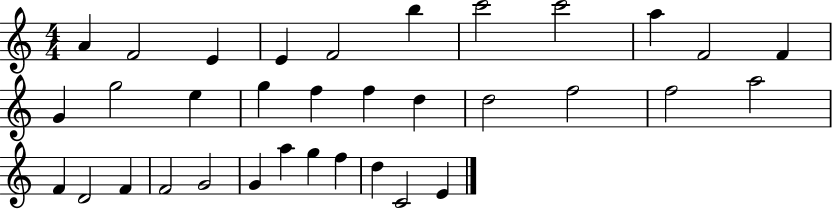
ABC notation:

X:1
T:
M:4/4
L:1/8
K:C
A2 F4 E2 | E2 F4 b2 | c'4 c'4 | a2 F4 F2 |
G2 g4 e2 | g2 f2 f2 d2 | d4 f4 | f4 a4 |
F2 D4 F2 | F4 G4 | G2 a2 g2 f2 | d2 C4 E2 |]